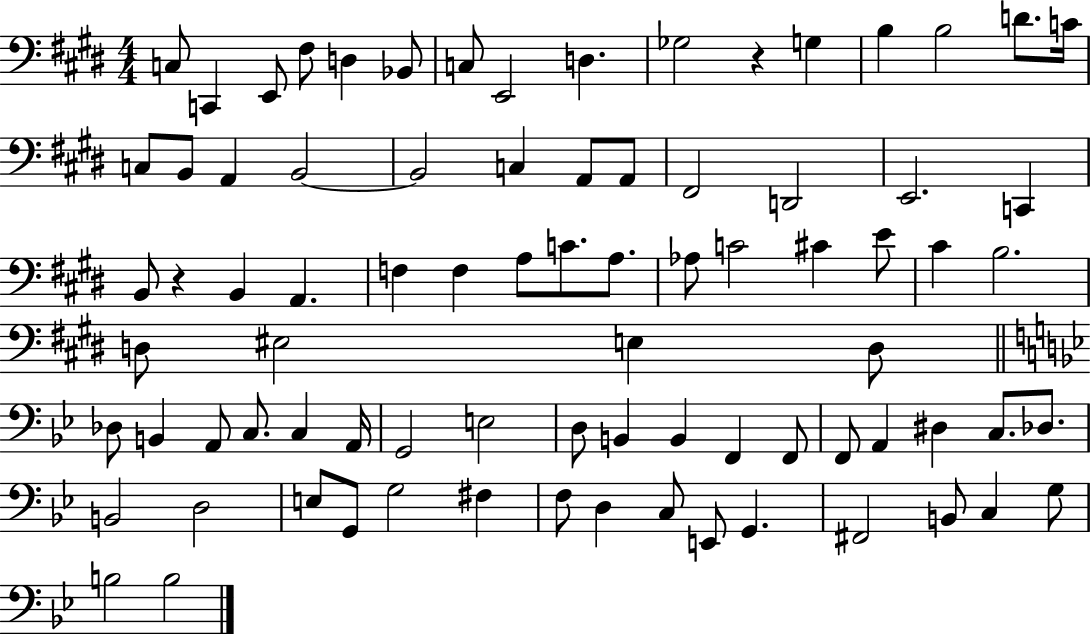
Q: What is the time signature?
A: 4/4